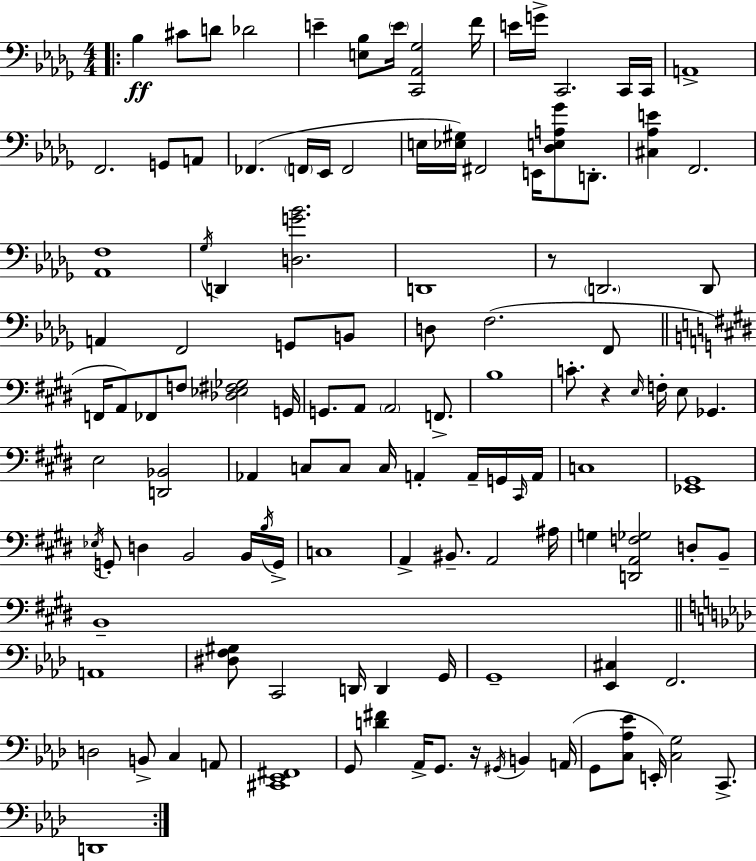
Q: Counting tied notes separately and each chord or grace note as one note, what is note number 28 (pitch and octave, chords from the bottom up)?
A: D2